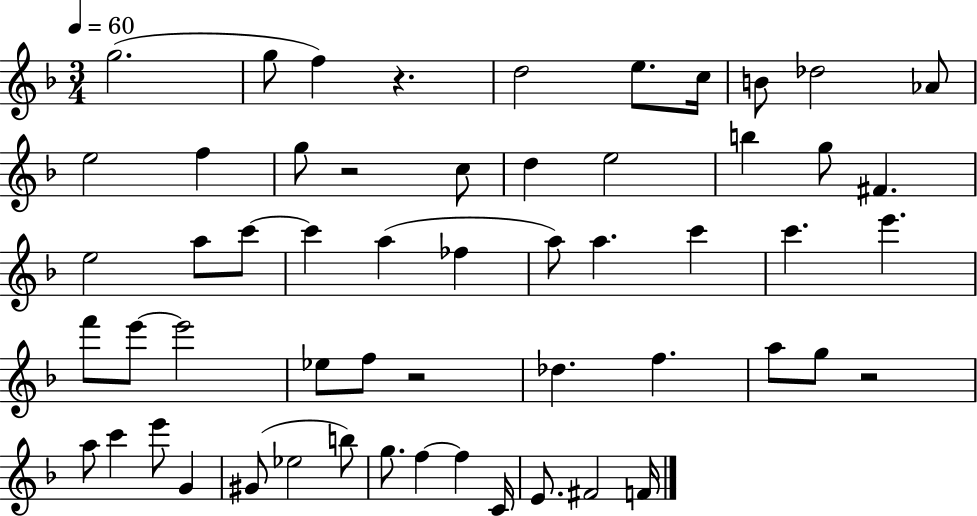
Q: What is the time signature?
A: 3/4